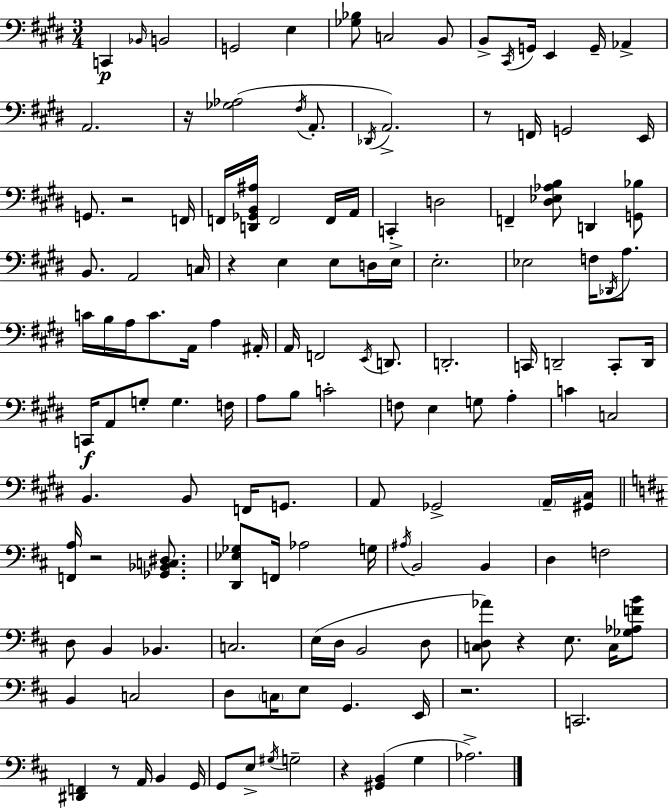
C2/q {Bb2/s} B2/h G2/h E3/q [Gb3,Bb3]/e C3/h B2/e B2/e {C#2/s} G2/s E2/q G2/s Ab2/q A2/h. R/s [Gb3,Ab3]/h {F#3/s} A2/e. {Db2/s} A2/h. R/e F2/s G2/h E2/s G2/e. R/h F2/s F2/s [D2,Gb2,B2,A#3]/s F2/h F2/s A2/s C2/q D3/h F2/q [D#3,Eb3,Ab3,B3]/e D2/q [G2,Bb3]/e B2/e. A2/h C3/s R/q E3/q E3/e D3/s E3/s E3/h. Eb3/h F3/s {Db2/s} A3/e. C4/s B3/s A3/s C4/e. A2/s A3/q A#2/s A2/s F2/h {E2/s} D2/e. D2/h. C2/s D2/h C2/e D2/s C2/s A2/e G3/e G3/q. F3/s A3/e B3/e C4/h F3/e E3/q G3/e A3/q C4/q C3/h B2/q. B2/e F2/s G2/e. A2/e Gb2/h A2/s [G#2,C#3]/s [F2,A3]/s R/h [Gb2,Bb2,C3,D#3]/e. [D2,Eb3,Gb3]/e F2/s Ab3/h G3/s {A#3/s} B2/h B2/q D3/q F3/h D3/e B2/q Bb2/q. C3/h. E3/s D3/s B2/h D3/e [C3,D3,Ab4]/e R/q E3/e. C3/s [Gb3,Ab3,F4,B4]/e B2/q C3/h D3/e C3/s E3/e G2/q. E2/s R/h. C2/h. [D#2,F2]/q R/e A2/s B2/q G2/s G2/e E3/e {G#3/s} G3/h R/q [G#2,B2]/q G3/q Ab3/h.